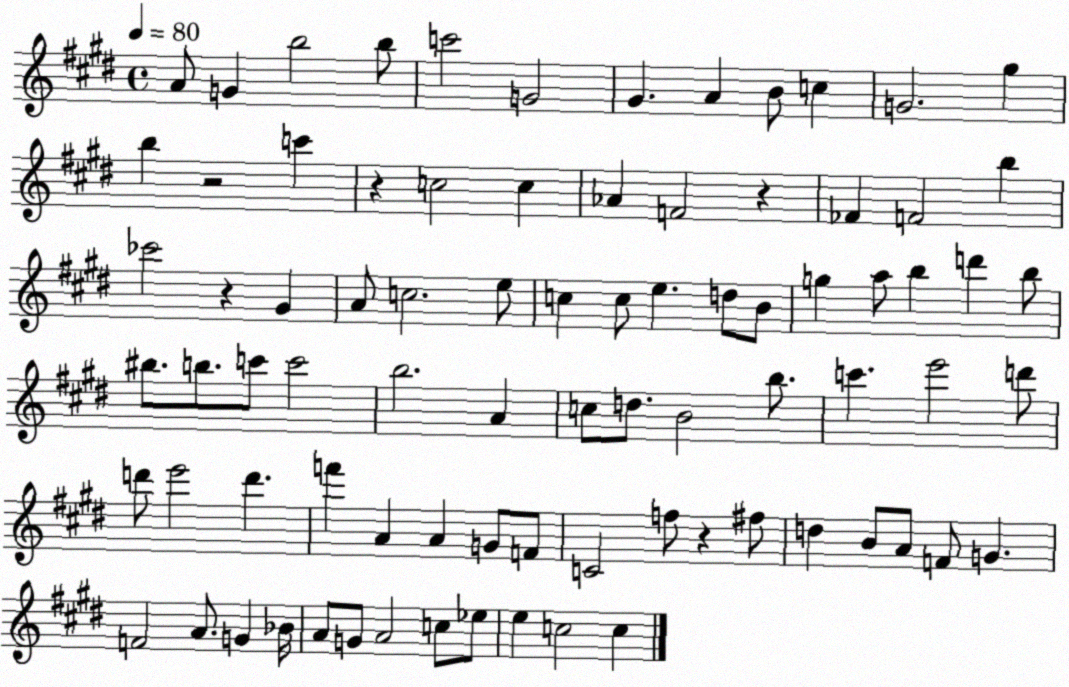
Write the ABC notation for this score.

X:1
T:
M:C
L:1/8
Q:1/4=80
K:E
A =G2 b4 b | =c'4 =G4 | G3 A2 B =c2 | =G6 ^g2 |
b2 z4 =c'2 | z2 =c4 =c2 | _A2 =F4 z2 | _F2 =F4 b2 |
_c'4 z2 G2 | A =c6 e | =c2 =c e3 =d B | =g2 a b2 =d'2 b |
^b3/2 =b3/2 =c' =c'4 | b6 A2 | =c =d3/2 B4 b3/2 | =c'3 e'4 =d' |
=d' e'4 =d'3 | =f'2 A2 A2 =G =F | =C4 =f z2 ^f | =d2 B A =F =G3 |
=F4 A3/2 =G2 _B/2 | A =G A4 =c _e | e2 =c4 =c2 |]